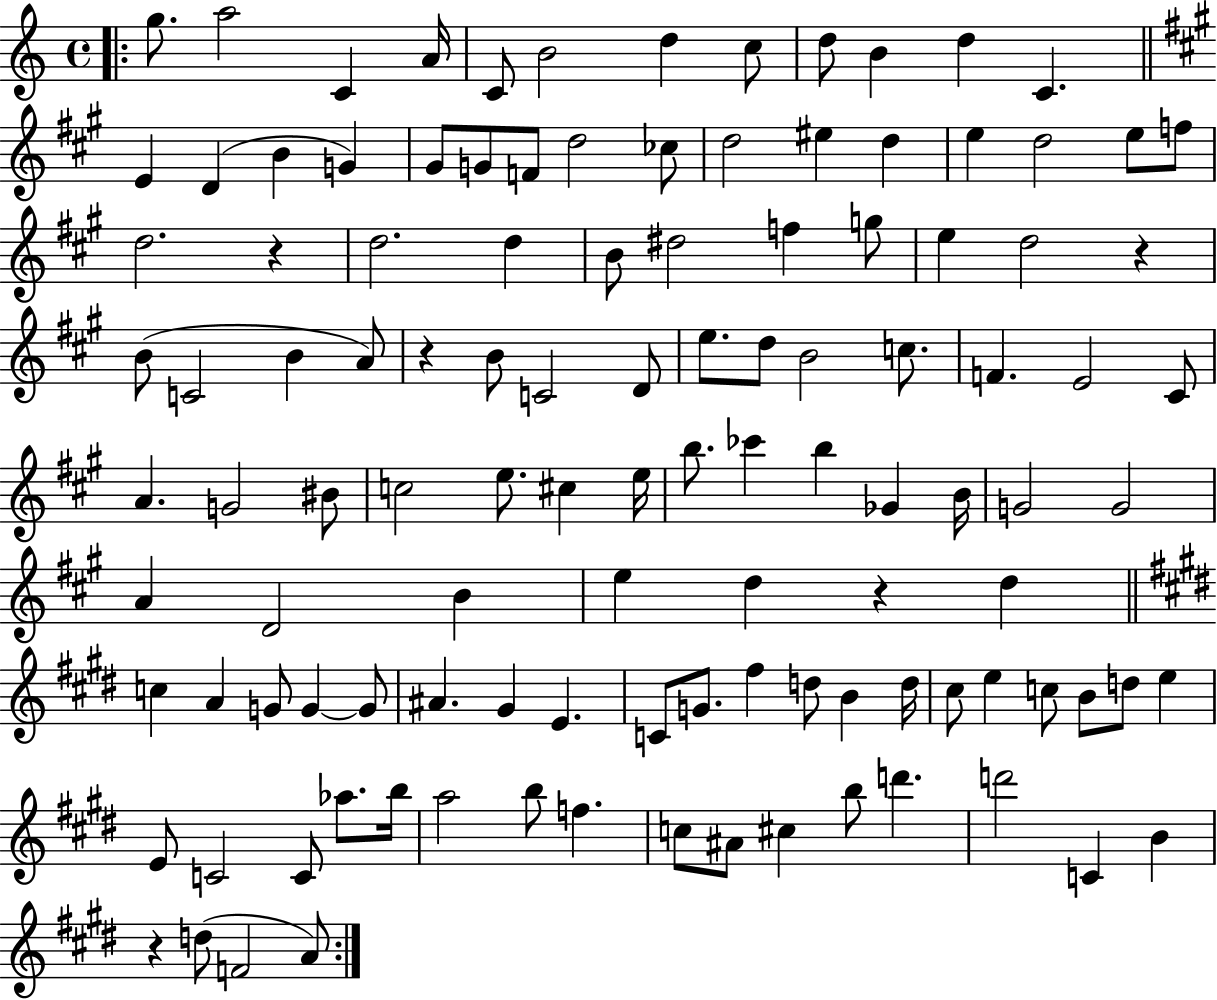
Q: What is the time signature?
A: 4/4